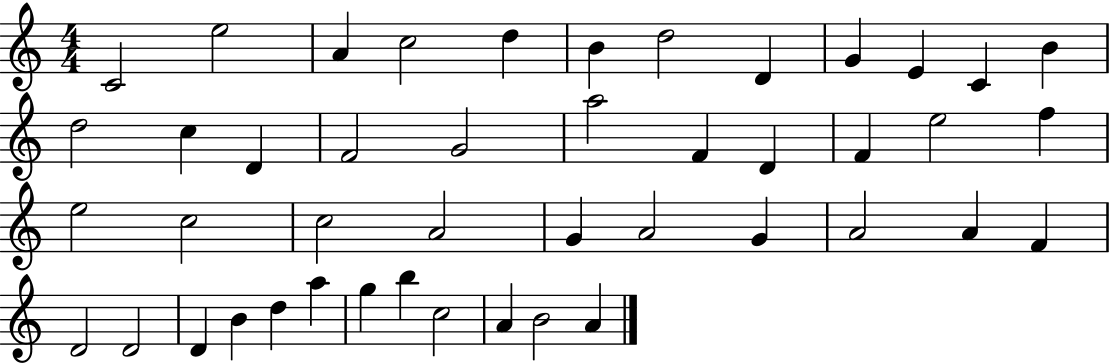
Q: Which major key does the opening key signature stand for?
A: C major